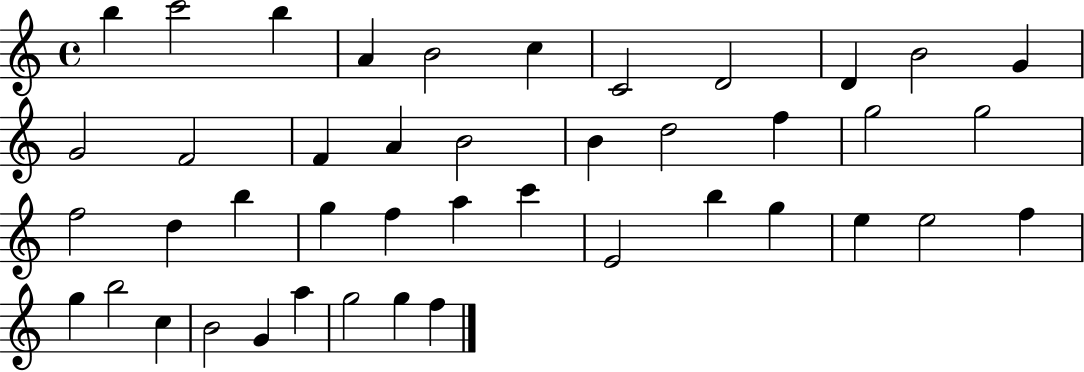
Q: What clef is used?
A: treble